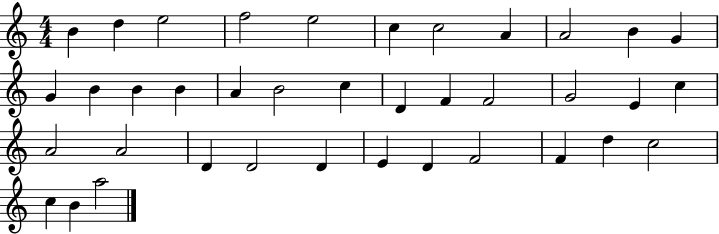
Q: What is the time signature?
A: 4/4